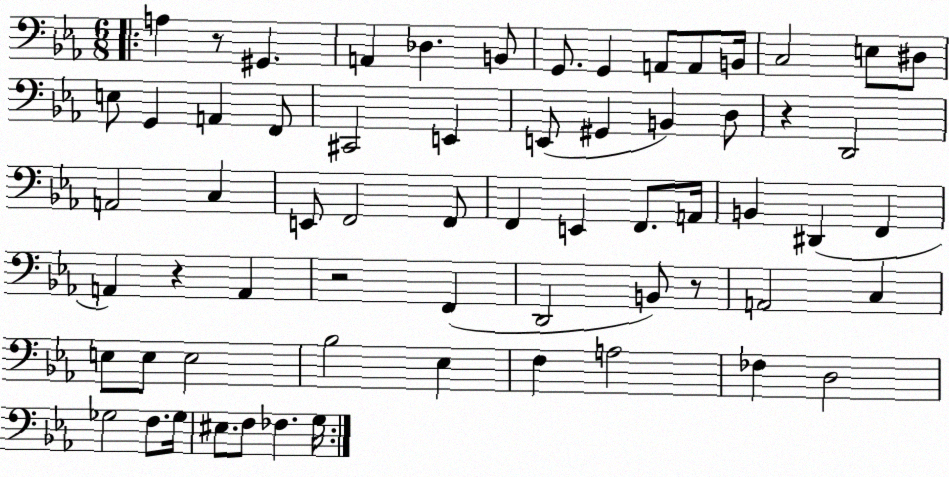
X:1
T:
M:6/8
L:1/8
K:Eb clef=bass
|: =A,2 z ^G,,3 | =A,,2 _D,3 =B,, | G,,3/2 G,,2 =A,, =A,, =B,,/2 | C,4 =E, ^D, |
=E, G,,2 =A,,2 F,, | ^C,,4 =E,,2 | (=E,, ^G,,2 =B,,2) D, | z2 D,,4 |
=A,,4 C,2 | =E,, F,,4 F,, | F,,2 =E,,2 F,,3/2 =A,,/2 | =B,,2 (^D,,2 F,,2 |
=A,,2) z2 =A,,2 | z4 (F,,2 | D,,4 =B,,) z | =A,,4 C,2 |
=E, =E, =E,4 | B,4 E,2 | F,2 =A,4 | _F,2 D,4 |
_G,4 F,3/2 _G,/2 | ^E,3/2 F, _F,3 G,/2 :|